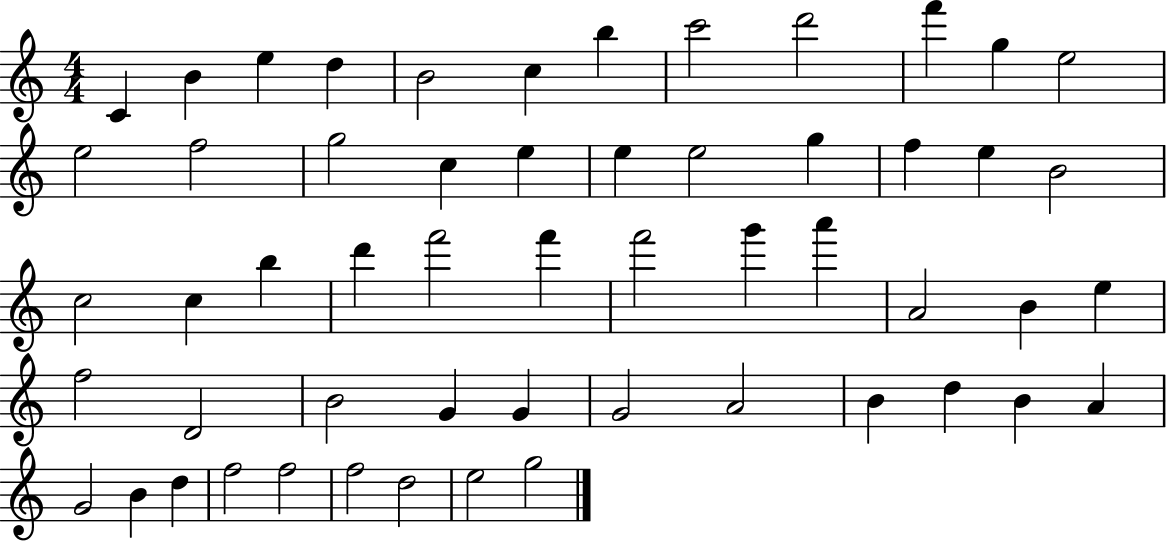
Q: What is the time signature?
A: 4/4